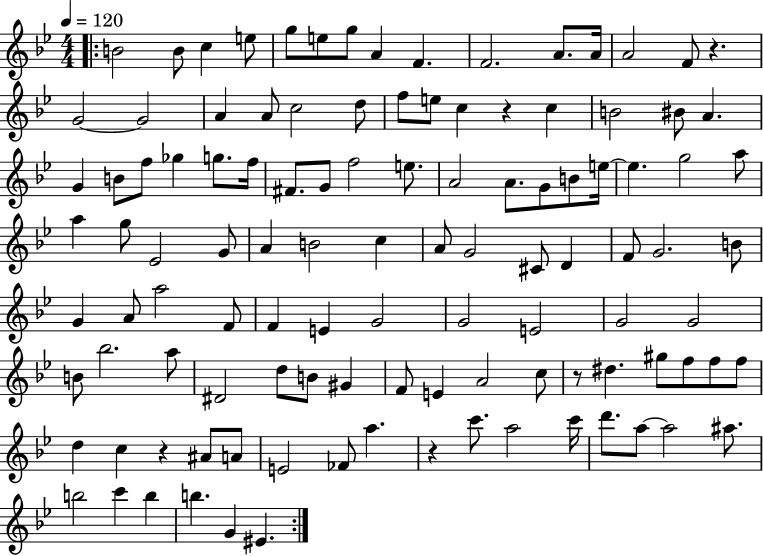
B4/h B4/e C5/q E5/e G5/e E5/e G5/e A4/q F4/q. F4/h. A4/e. A4/s A4/h F4/e R/q. G4/h G4/h A4/q A4/e C5/h D5/e F5/e E5/e C5/q R/q C5/q B4/h B#4/e A4/q. G4/q B4/e F5/e Gb5/q G5/e. F5/s F#4/e. G4/e F5/h E5/e. A4/h A4/e. G4/e B4/e E5/s E5/q. G5/h A5/e A5/q G5/e Eb4/h G4/e A4/q B4/h C5/q A4/e G4/h C#4/e D4/q F4/e G4/h. B4/e G4/q A4/e A5/h F4/e F4/q E4/q G4/h G4/h E4/h G4/h G4/h B4/e Bb5/h. A5/e D#4/h D5/e B4/e G#4/q F4/e E4/q A4/h C5/e R/e D#5/q. G#5/e F5/e F5/e F5/e D5/q C5/q R/q A#4/e A4/e E4/h Fb4/e A5/q. R/q C6/e. A5/h C6/s D6/e. A5/e A5/h A#5/e. B5/h C6/q B5/q B5/q. G4/q E#4/q.